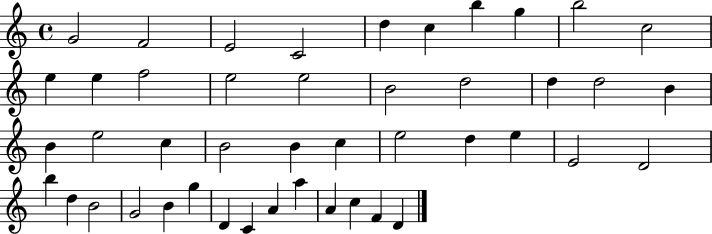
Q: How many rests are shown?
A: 0